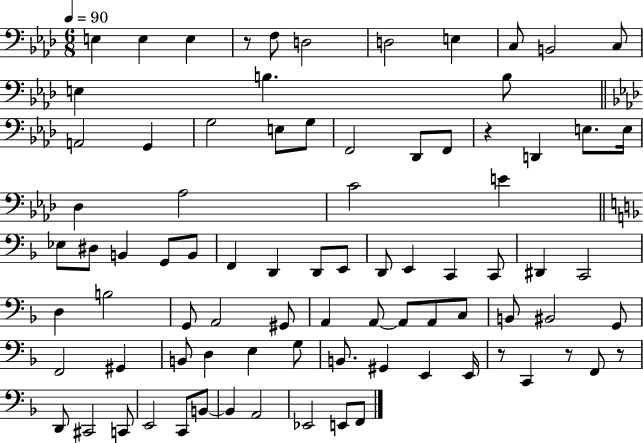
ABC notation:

X:1
T:
M:6/8
L:1/8
Q:1/4=90
K:Ab clef=bass
=E,2 =E,2 =E,2 | z F, =D,4 | =D,4 =E,2 | C, =B,,4 C, |
=E,2 =B,3 =B, ||
K:Ab clef=bass
=A,,4 G,,2 | G,4 =E, G, | F,,4 D,, F,, | z2 =D,,2 =E,3/2 =E,/2 |
D,2 A,4 | C4 =E2 ||
K:Dm clef=bass
_E, ^D, =B,,2 G,, =B,, | F,,2 D,,2 D,, E,, | D,, E,,2 C,,2 C,, | ^D,,2 C,,4 |
D,2 =B,4 | G,, A,,4 ^G,, | A,,2 A,,- A,, A,, C, | =B,, ^B,,4 G,, |
F,,4 ^G,,2 | =B,, D,2 E,2 G, | =B,,3/2 ^G,,2 E,,2 E,,/2 | z C,,2 z F,, z |
D,, ^C,,4 =C,, | E,,4 C,, =B,,- | =B,,2 A,,4 | _E,,4 =E,, F,, |]